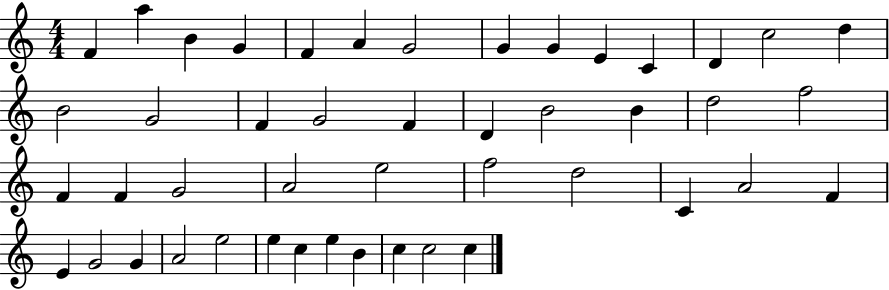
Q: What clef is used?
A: treble